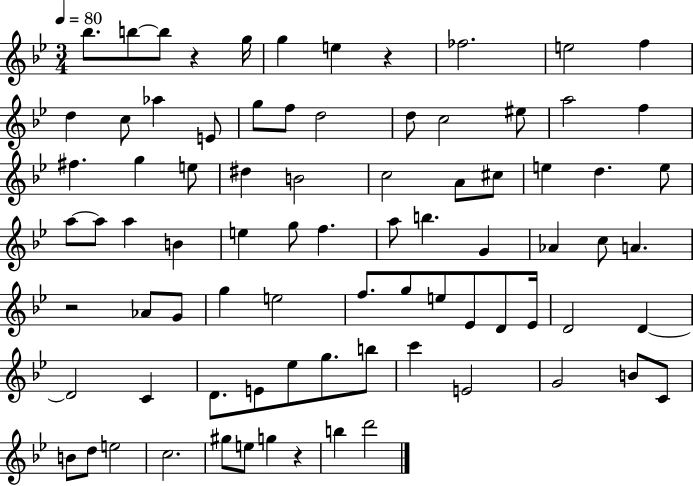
Bb5/e. B5/e B5/e R/q G5/s G5/q E5/q R/q Fb5/h. E5/h F5/q D5/q C5/e Ab5/q E4/e G5/e F5/e D5/h D5/e C5/h E#5/e A5/h F5/q F#5/q. G5/q E5/e D#5/q B4/h C5/h A4/e C#5/e E5/q D5/q. E5/e A5/e A5/e A5/q B4/q E5/q G5/e F5/q. A5/e B5/q. G4/q Ab4/q C5/e A4/q. R/h Ab4/e G4/e G5/q E5/h F5/e. G5/e E5/e Eb4/e D4/e Eb4/s D4/h D4/q D4/h C4/q D4/e. E4/e Eb5/e G5/e. B5/e C6/q E4/h G4/h B4/e C4/e B4/e D5/e E5/h C5/h. G#5/e E5/e G5/q R/q B5/q D6/h